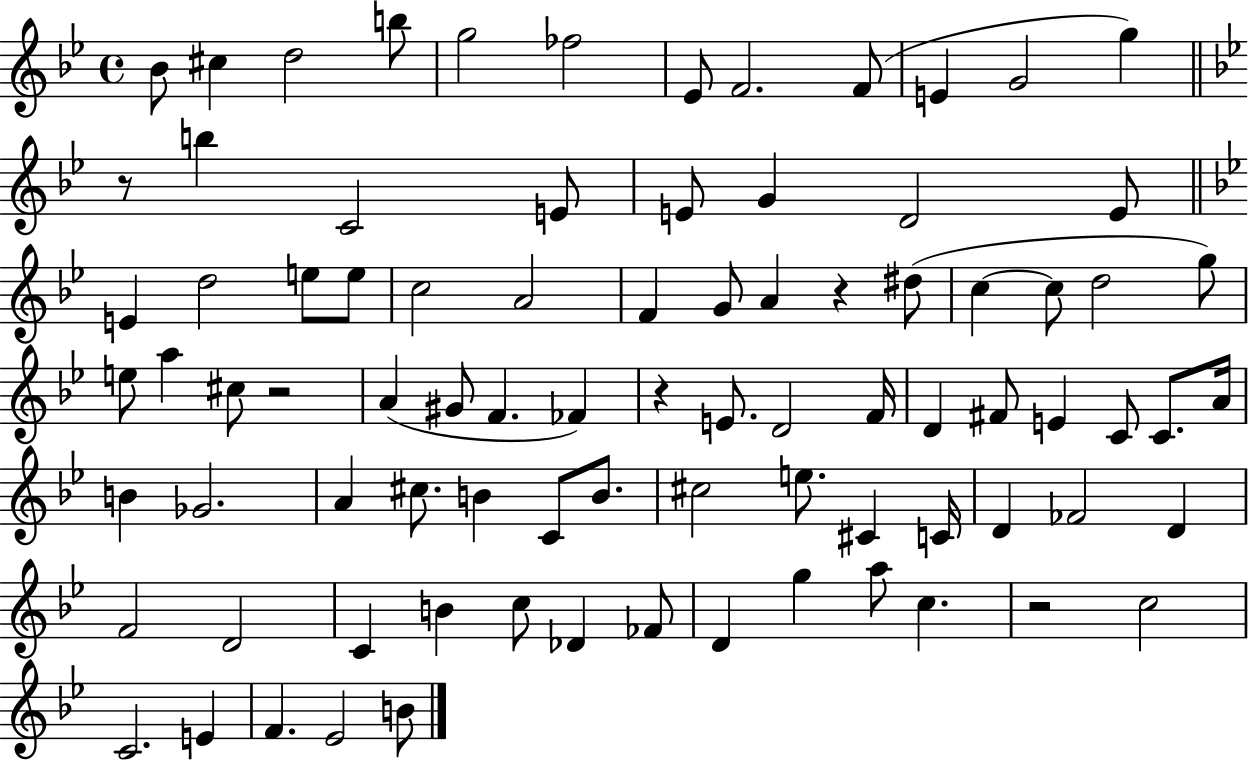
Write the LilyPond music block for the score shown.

{
  \clef treble
  \time 4/4
  \defaultTimeSignature
  \key bes \major
  bes'8 cis''4 d''2 b''8 | g''2 fes''2 | ees'8 f'2. f'8( | e'4 g'2 g''4) | \break \bar "||" \break \key bes \major r8 b''4 c'2 e'8 | e'8 g'4 d'2 e'8 | \bar "||" \break \key g \minor e'4 d''2 e''8 e''8 | c''2 a'2 | f'4 g'8 a'4 r4 dis''8( | c''4~ c''8 d''2 g''8) | \break e''8 a''4 cis''8 r2 | a'4( gis'8 f'4. fes'4) | r4 e'8. d'2 f'16 | d'4 fis'8 e'4 c'8 c'8. a'16 | \break b'4 ges'2. | a'4 cis''8. b'4 c'8 b'8. | cis''2 e''8. cis'4 c'16 | d'4 fes'2 d'4 | \break f'2 d'2 | c'4 b'4 c''8 des'4 fes'8 | d'4 g''4 a''8 c''4. | r2 c''2 | \break c'2. e'4 | f'4. ees'2 b'8 | \bar "|."
}